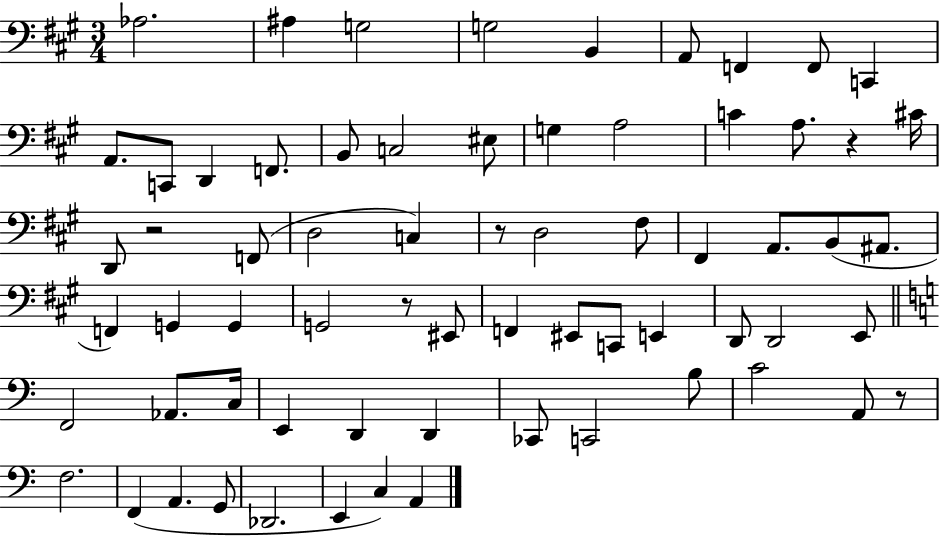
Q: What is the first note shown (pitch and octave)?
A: Ab3